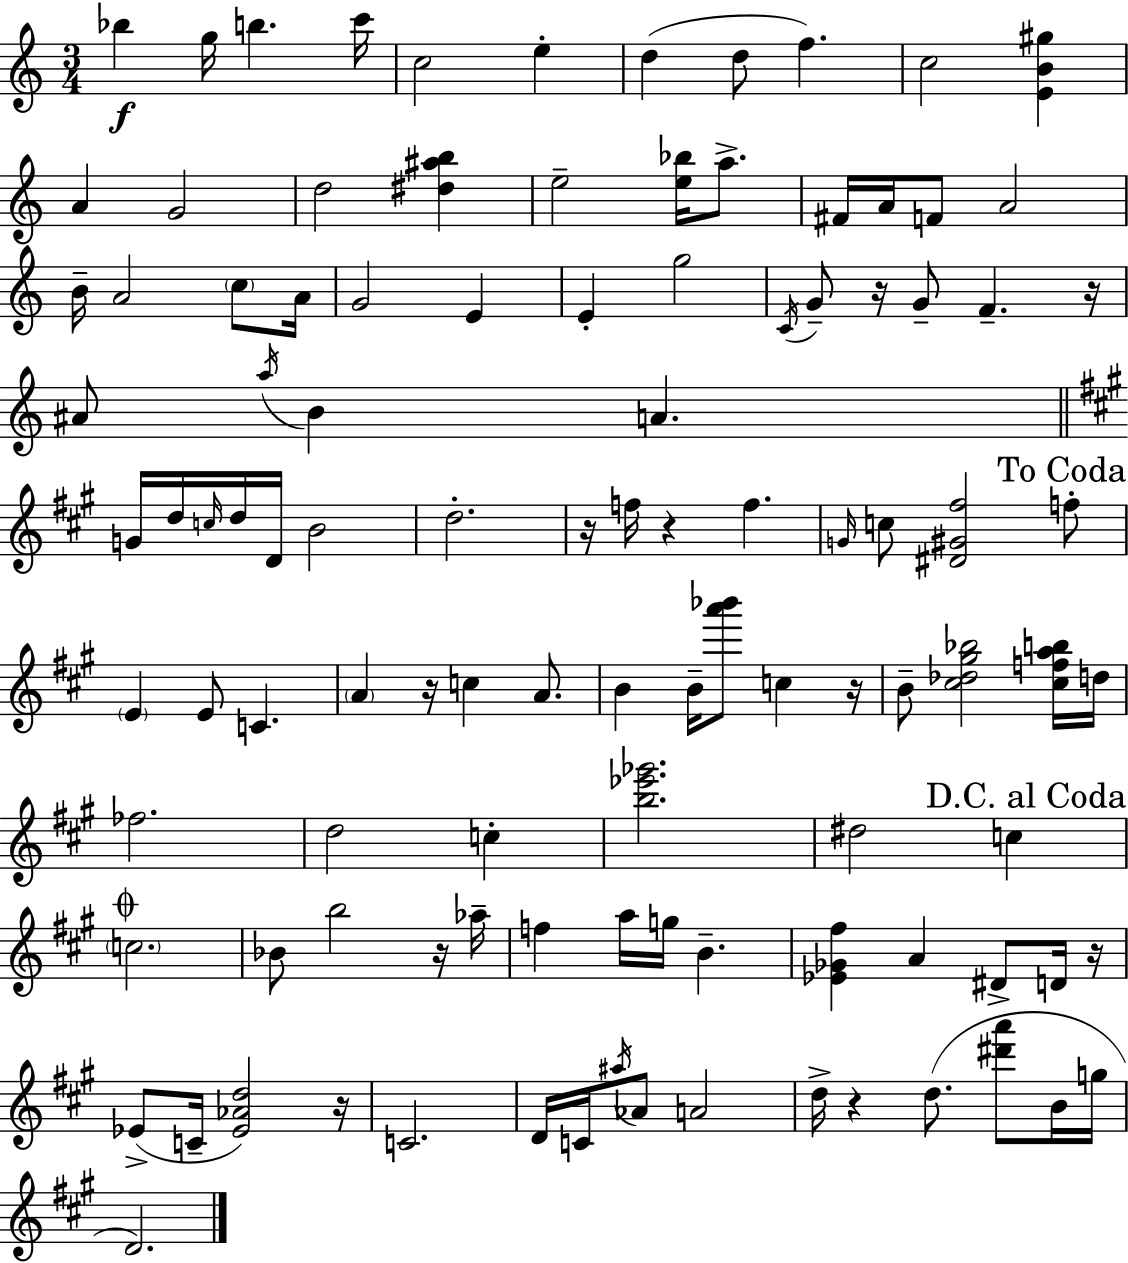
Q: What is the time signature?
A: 3/4